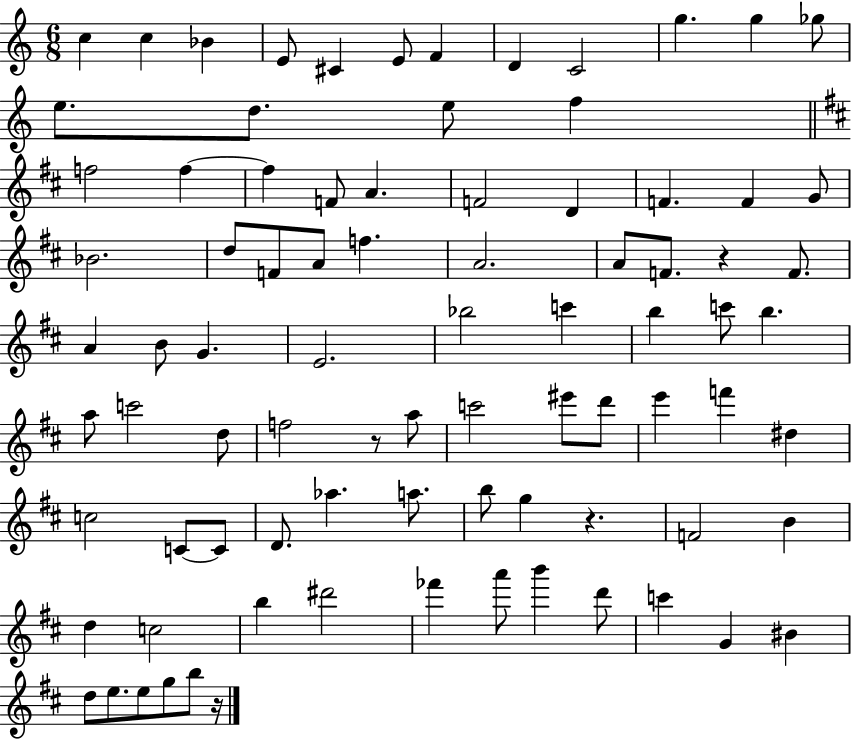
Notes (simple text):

C5/q C5/q Bb4/q E4/e C#4/q E4/e F4/q D4/q C4/h G5/q. G5/q Gb5/e E5/e. D5/e. E5/e F5/q F5/h F5/q F5/q F4/e A4/q. F4/h D4/q F4/q. F4/q G4/e Bb4/h. D5/e F4/e A4/e F5/q. A4/h. A4/e F4/e. R/q F4/e. A4/q B4/e G4/q. E4/h. Bb5/h C6/q B5/q C6/e B5/q. A5/e C6/h D5/e F5/h R/e A5/e C6/h E#6/e D6/e E6/q F6/q D#5/q C5/h C4/e C4/e D4/e. Ab5/q. A5/e. B5/e G5/q R/q. F4/h B4/q D5/q C5/h B5/q D#6/h Fb6/q A6/e B6/q D6/e C6/q G4/q B#4/q D5/e E5/e. E5/e G5/e B5/e R/s